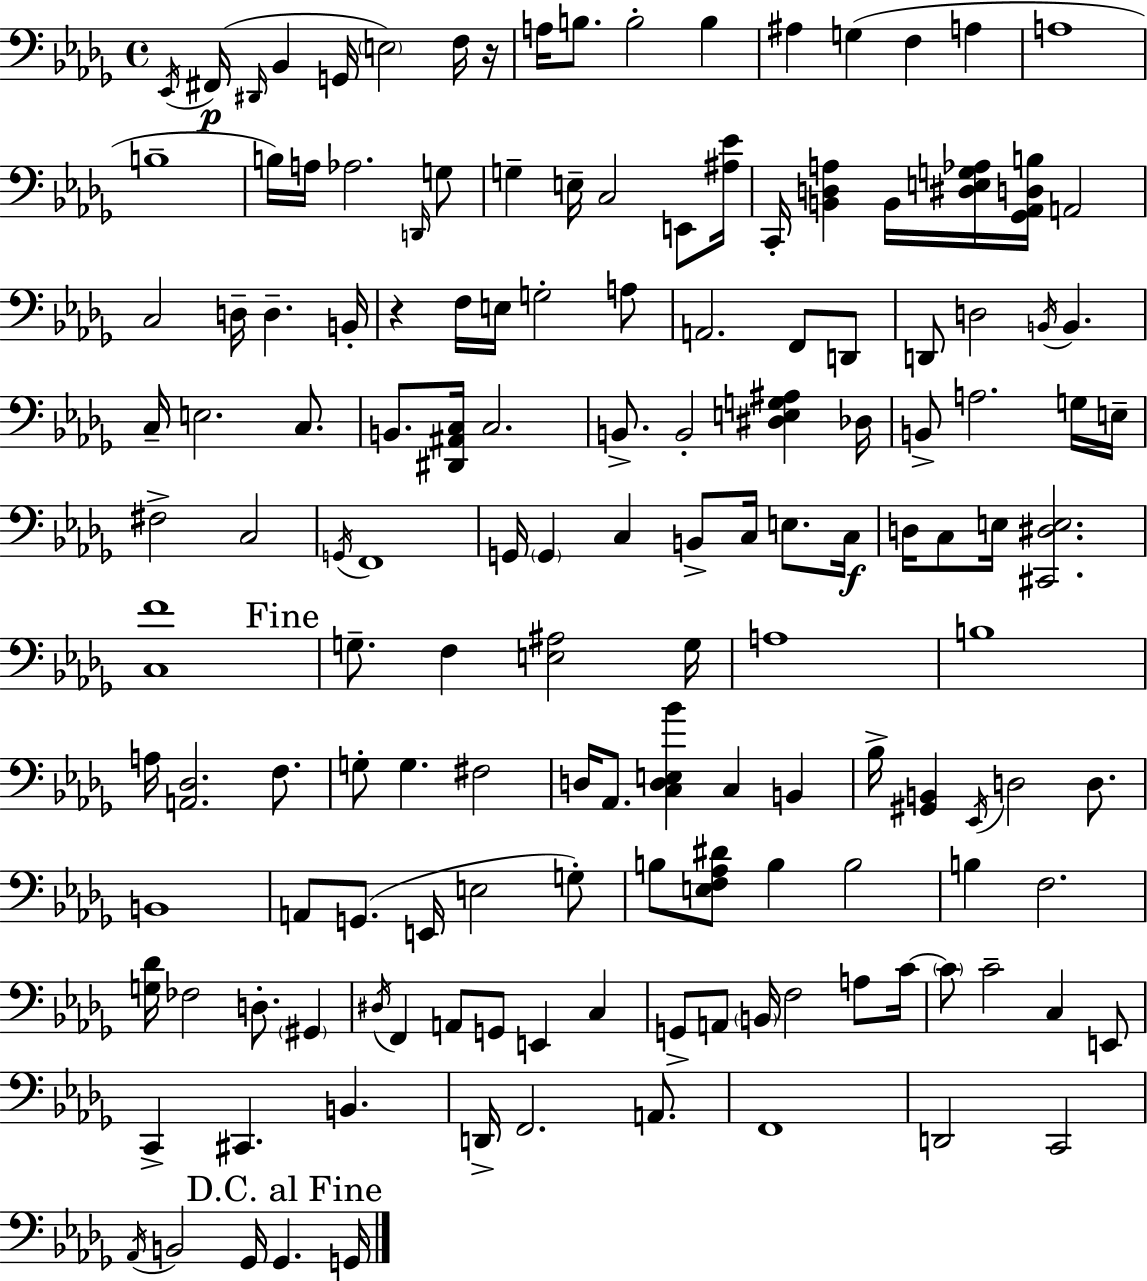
{Eb2/s} F#2/s {D#2/s} Bb2/q G2/s E3/h F3/s R/s A3/s B3/e. B3/h B3/q A#3/q G3/q F3/q A3/q A3/w B3/w B3/s A3/s Ab3/h. {D2/s} G3/e G3/q E3/s C3/h E2/e [A#3,Eb4]/s C2/s [B2,D3,A3]/q B2/s [D#3,E3,G3,Ab3]/s [Gb2,Ab2,D3,B3]/s A2/h C3/h D3/s D3/q. B2/s R/q F3/s E3/s G3/h A3/e A2/h. F2/e D2/e D2/e D3/h {B2/s} B2/q. C3/s E3/h. C3/e. B2/e. [D#2,A#2,C3]/s C3/h. B2/e. B2/h [D#3,E3,G3,A#3]/q Db3/s B2/e A3/h. G3/s E3/s F#3/h C3/h {G2/s} F2/w G2/s G2/q C3/q B2/e C3/s E3/e. C3/s D3/s C3/e E3/s [C#2,D#3,E3]/h. [C3,F4]/w G3/e. F3/q [E3,A#3]/h G3/s A3/w B3/w A3/s [A2,Db3]/h. F3/e. G3/e G3/q. F#3/h D3/s Ab2/e. [C3,D3,E3,Bb4]/q C3/q B2/q Bb3/s [G#2,B2]/q {Eb2/s} D3/h D3/e. B2/w A2/e G2/e. E2/s E3/h G3/e B3/e [E3,F3,Ab3,D#4]/e B3/q B3/h B3/q F3/h. [G3,Db4]/s Fb3/h D3/e. G#2/q {D#3/s} F2/q A2/e G2/e E2/q C3/q G2/e A2/e B2/s F3/h A3/e C4/s C4/e C4/h C3/q E2/e C2/q C#2/q. B2/q. D2/s F2/h. A2/e. F2/w D2/h C2/h {Ab2/s} B2/h Gb2/s Gb2/q. G2/s